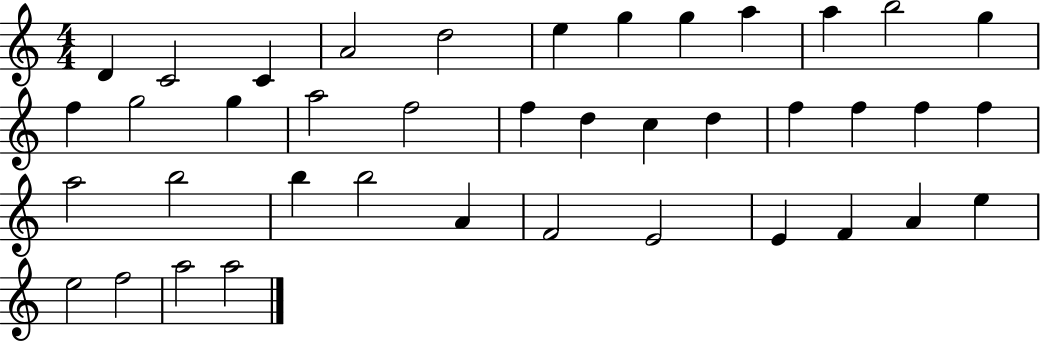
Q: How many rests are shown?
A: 0